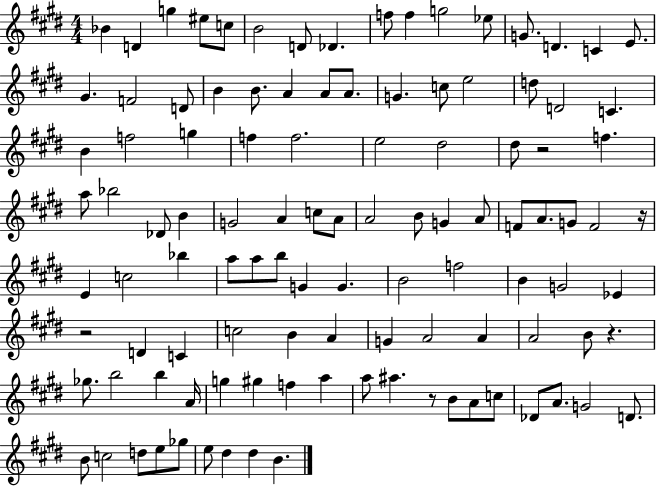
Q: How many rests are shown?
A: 5